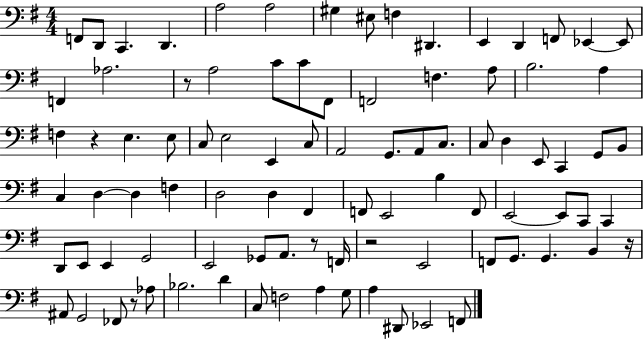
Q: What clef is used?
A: bass